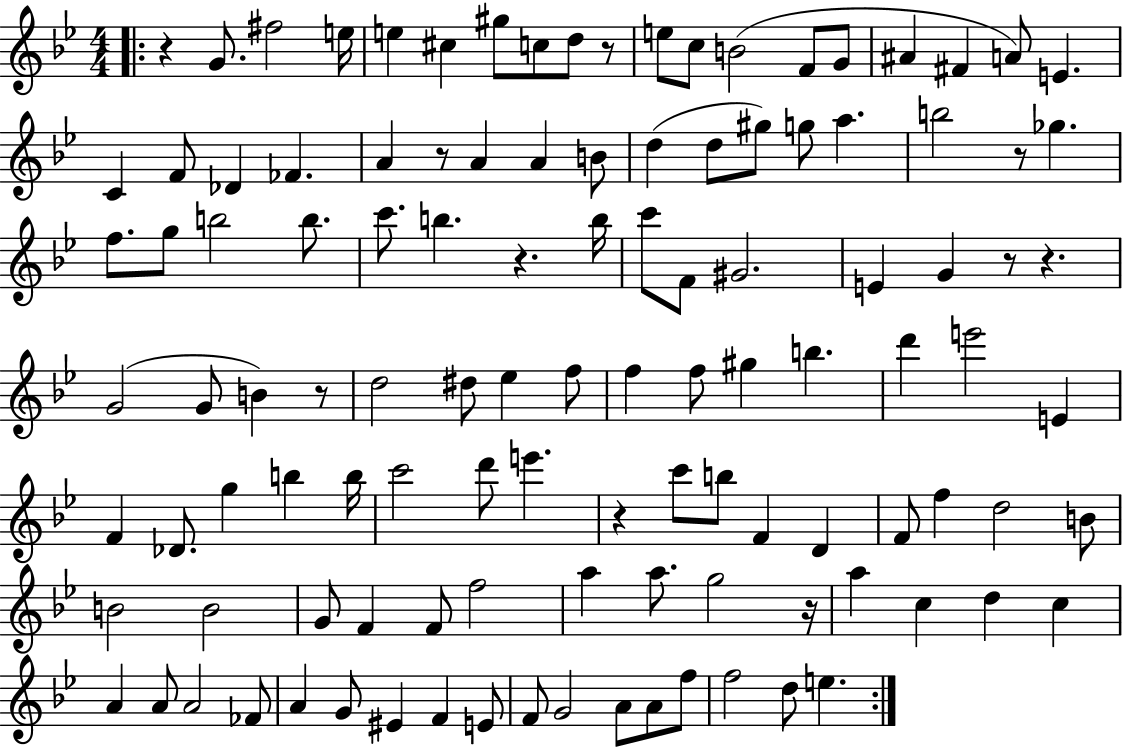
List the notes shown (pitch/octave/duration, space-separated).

R/q G4/e. F#5/h E5/s E5/q C#5/q G#5/e C5/e D5/e R/e E5/e C5/e B4/h F4/e G4/e A#4/q F#4/q A4/e E4/q. C4/q F4/e Db4/q Fb4/q. A4/q R/e A4/q A4/q B4/e D5/q D5/e G#5/e G5/e A5/q. B5/h R/e Gb5/q. F5/e. G5/e B5/h B5/e. C6/e. B5/q. R/q. B5/s C6/e F4/e G#4/h. E4/q G4/q R/e R/q. G4/h G4/e B4/q R/e D5/h D#5/e Eb5/q F5/e F5/q F5/e G#5/q B5/q. D6/q E6/h E4/q F4/q Db4/e. G5/q B5/q B5/s C6/h D6/e E6/q. R/q C6/e B5/e F4/q D4/q F4/e F5/q D5/h B4/e B4/h B4/h G4/e F4/q F4/e F5/h A5/q A5/e. G5/h R/s A5/q C5/q D5/q C5/q A4/q A4/e A4/h Fb4/e A4/q G4/e E#4/q F4/q E4/e F4/e G4/h A4/e A4/e F5/e F5/h D5/e E5/q.